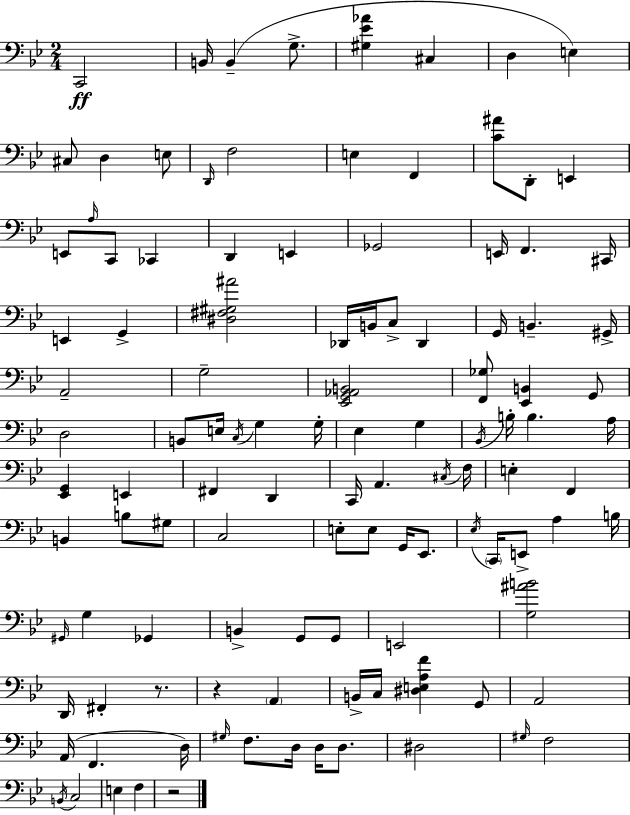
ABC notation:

X:1
T:
M:2/4
L:1/8
K:Bb clef=bass
!ff!C,,4 | =B,,/2 (!tenuto!=B,,2 !accent!G,3/2 | [^G,E_A]2 ^C,2 | D,2 =E,2) |
^C, D,2 =E, | {D,,/2} F,4 | =E,2 F,,2 | [C^A] .D,, =E,,2 |
=E,, {A,/2} C,, _C,,2 | D,,2 =E,,2 | _G,,4 | =E,,/2 F,,3 ^C,,/2 |
=E,,2 !accent!G,,2 | [^D,^F,^G,^A]4 | _D,,/2 =B,,/2 !accent!C, _D,,2 | G,,/2 !tenuto!=B,,3 !accent!^G,,/2 |
!tenuto!A,,4 | !tenuto!G,4 | [E,,G,,_A,,=B,,]4 | [F,,_G,] [E,,=B,,]2 =G,, |
D,4 | =B,, =E,/2 {/C,/2} G,2 .G,/2 | E,2 G,2 | {/B,,/2} .=B,/2 =B,3 A,/2 |
[E,,G,,]2 =E,,2 | ^F,,2 D,,2 | C,,/2 A,,3 {/^C,/2} F,/2 | .=E,2 F,,2 |
=B,,2 =B, ^G, | C,4 | .=E, =E, G,,/2 _E,,3/2 | {/E,/2} C,,/2 !accent!=E,, A,2 =B,/2 |
{^G,,/2} =G,2 _G,,2 | !accent!=B,,2 G,, G,, | =E,,4 | [G,^A=B]4 |
D,,/2 .^F,,2 z3/2 | z2 A,,2 | !accent!=B,,/2 C,/2 [^D,=E,A,F]2 G,, | A,,4 |
(A,,/2 F,,3 D,/2) | {^G,/2} F,3/2 D,/2 D,/2 D,3/2 | ^D,4 | {^G,/2} F,4 |
{/=B,,/2} C,4 | =E,2 F,2 | z4 |]